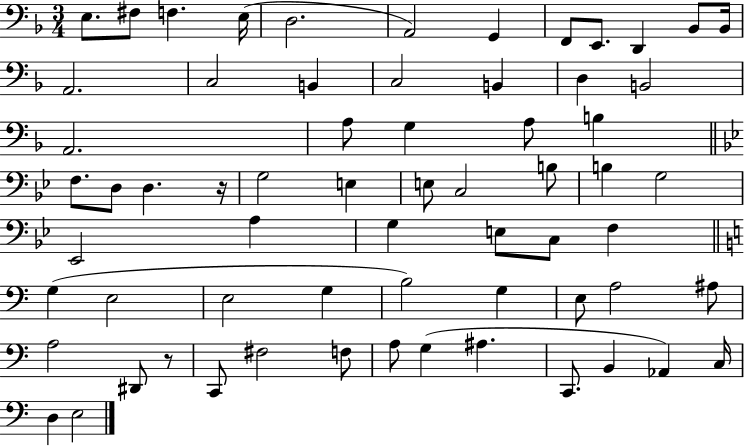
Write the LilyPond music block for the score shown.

{
  \clef bass
  \numericTimeSignature
  \time 3/4
  \key f \major
  e8. fis8 f4. e16( | d2. | a,2) g,4 | f,8 e,8. d,4 bes,8 bes,16 | \break a,2. | c2 b,4 | c2 b,4 | d4 b,2 | \break a,2. | a8 g4 a8 b4 | \bar "||" \break \key g \minor f8. d8 d4. r16 | g2 e4 | e8 c2 b8 | b4 g2 | \break ees,2 a4 | g4 e8 c8 f4 | \bar "||" \break \key a \minor g4( e2 | e2 g4 | b2) g4 | e8 a2 ais8 | \break a2 dis,8 r8 | c,8 fis2 f8 | a8 g4( ais4. | c,8. b,4 aes,4) c16 | \break d4 e2 | \bar "|."
}